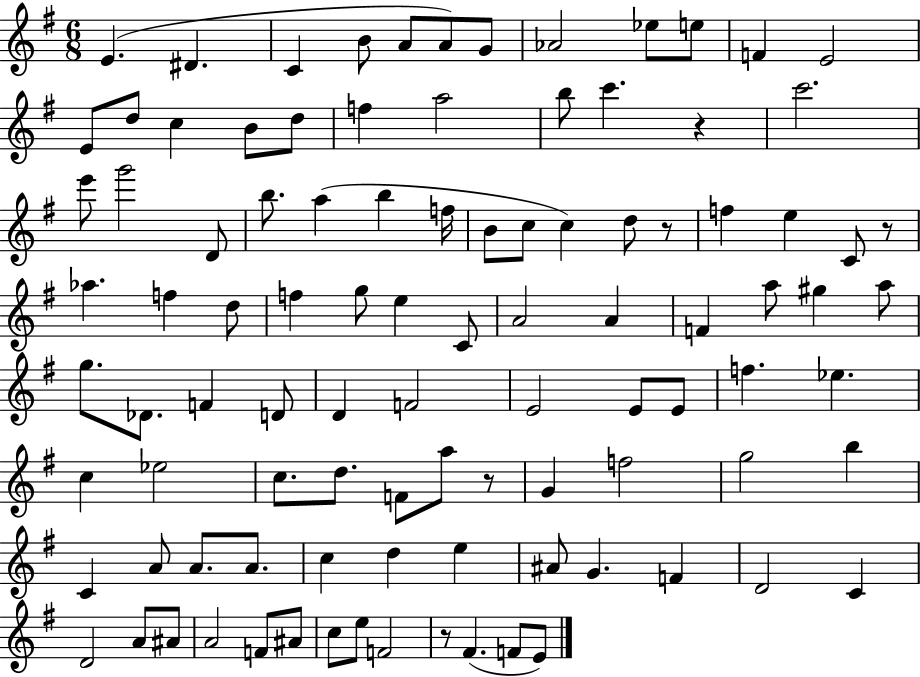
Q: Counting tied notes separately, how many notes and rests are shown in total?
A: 99